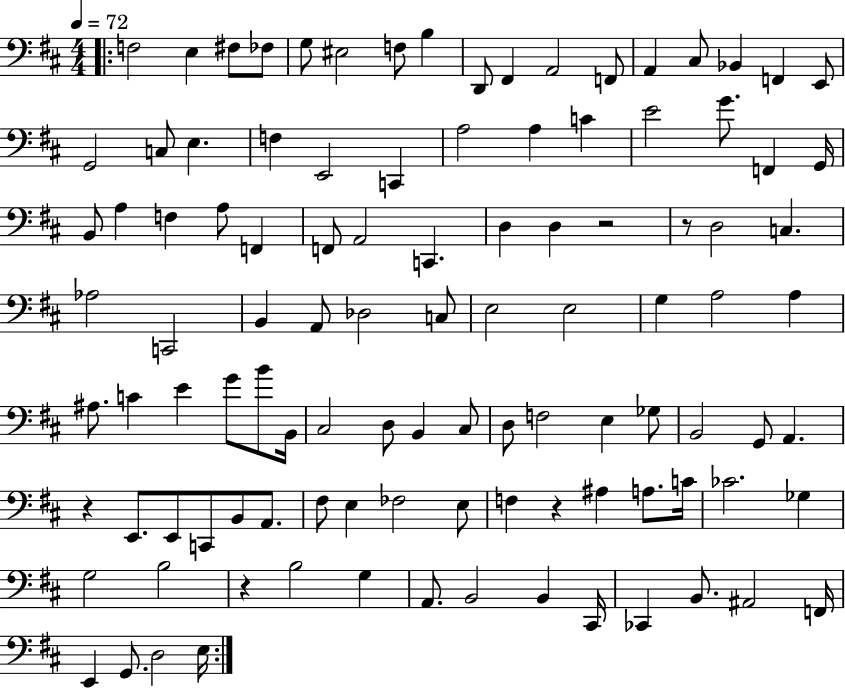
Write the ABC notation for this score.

X:1
T:
M:4/4
L:1/8
Q:1/4=72
K:D clef=bass
|: =F,4 E,2 ^F, _F, | G, ^E,4 =F, B,2 | D,, F,,2 A,,4 =F,, | A,,2 C, _B,,2 =F,,2 E,, |
G,,4 =C, E,3 | =F,2 E,,4 =C,,2 | A,4 A,2 =C2 | E4 G3/2 =F,,2 G,,/2 |
B,, A,2 =F,2 A, =F,,2 | =F,, A,,4 =C,,3 | D,2 D,2 z4 | z D,4 =C,3 |
_A,4 =C,,4 | B,,2 A,, _D,4 =C, | E,4 E,4 | G,2 A,4 A,2 |
^A,3/2 =C2 E2 G B B,,/2 | C,4 D, B,,2 C, | D, =F,4 E,2 _G, | B,,4 G,, A,,3 |
z2 E,,3/2 E,, =C,, B,, A,,3/2 | F, E,2 _F,4 E, | =F,2 z2 ^A,2 =A,3/2 =C/2 | _C6 _G,2 |
G,4 B,4 | z2 B,4 G,2 | A,,3/2 B,,4 B,,2 C,,/2 | _C,,2 B,,3/2 ^A,,4 =F,,/2 |
E,,2 G,,3/2 D,4 E,/2 :|